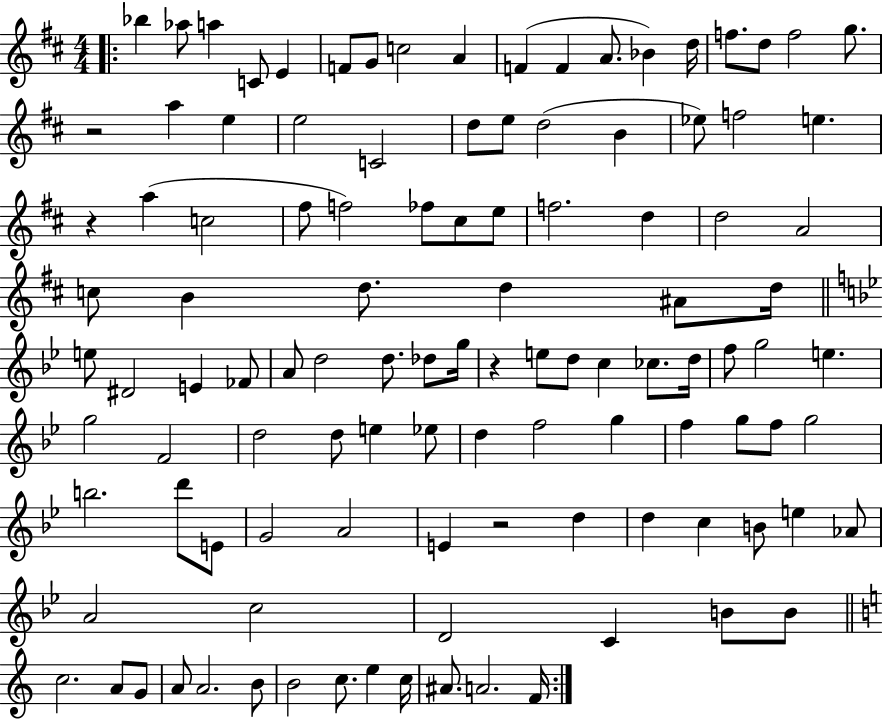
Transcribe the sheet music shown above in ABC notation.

X:1
T:
M:4/4
L:1/8
K:D
|: _b2 _a =a2 =C E2 | =F G =c4 A2 | (=F2 =F2 A3/2 _B2) d/2 | =f3/2 d =f4 g3/2 |
z4 a2 e2 | e4 =C4 | d e (d4 B2 | _e) =f4 =e3 |
z2 (a2 =c4 | f =f4) _f c e | =f6 d2 | d4 A4 |
=c B2 d3/2 d2 ^A d/2 ||
K:Bb
=e ^D4 =E2 _F | A d4 d3/2 _d g/2 | z2 =e d c2 _c3/2 d/2 | f g4 =e3 |
g4 F4 | d4 d =e2 _e | d2 f4 g2 | f2 g f g4 |
=b6 d' =E | G4 A4 | =E2 z4 d2 | d2 c2 =B =e2 _A |
A4 c4 | D4 C2 =B =B ||
K:Am
c6 A G | A A6 B | B4 c3/2 e2 c/2 | ^A3/2 =A6 F/2 :|